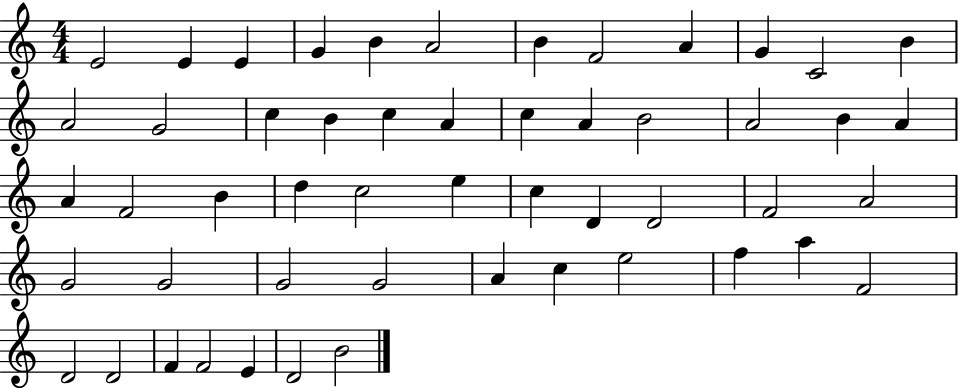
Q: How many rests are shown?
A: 0